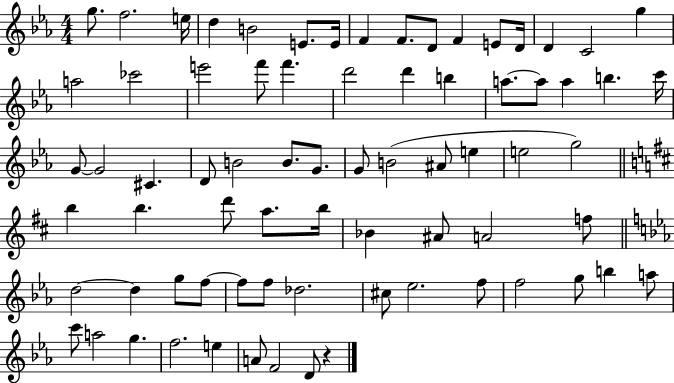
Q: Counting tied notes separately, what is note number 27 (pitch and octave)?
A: A5